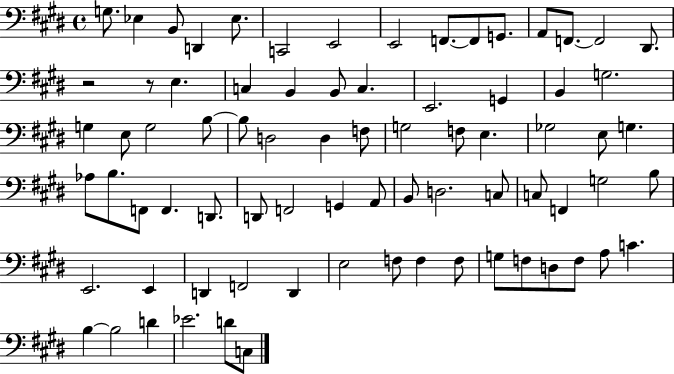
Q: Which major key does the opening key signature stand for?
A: E major